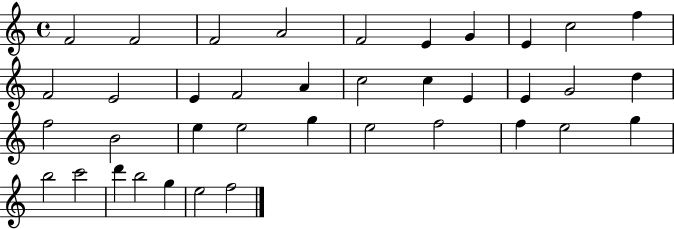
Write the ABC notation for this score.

X:1
T:
M:C
L:1/8
K:C
F4 F4 | F4 A4 | F4 E2 G2 | E2 c4 f2 |
F4 E4 | E2 F4 A2 | c4 c2 E2 | E2 G4 d2 |
f4 B4 | e2 e4 g2 | e4 f4 | f2 e4 g2 |
b4 c'4 | d'2 b4 g2 | e4 f4 |]